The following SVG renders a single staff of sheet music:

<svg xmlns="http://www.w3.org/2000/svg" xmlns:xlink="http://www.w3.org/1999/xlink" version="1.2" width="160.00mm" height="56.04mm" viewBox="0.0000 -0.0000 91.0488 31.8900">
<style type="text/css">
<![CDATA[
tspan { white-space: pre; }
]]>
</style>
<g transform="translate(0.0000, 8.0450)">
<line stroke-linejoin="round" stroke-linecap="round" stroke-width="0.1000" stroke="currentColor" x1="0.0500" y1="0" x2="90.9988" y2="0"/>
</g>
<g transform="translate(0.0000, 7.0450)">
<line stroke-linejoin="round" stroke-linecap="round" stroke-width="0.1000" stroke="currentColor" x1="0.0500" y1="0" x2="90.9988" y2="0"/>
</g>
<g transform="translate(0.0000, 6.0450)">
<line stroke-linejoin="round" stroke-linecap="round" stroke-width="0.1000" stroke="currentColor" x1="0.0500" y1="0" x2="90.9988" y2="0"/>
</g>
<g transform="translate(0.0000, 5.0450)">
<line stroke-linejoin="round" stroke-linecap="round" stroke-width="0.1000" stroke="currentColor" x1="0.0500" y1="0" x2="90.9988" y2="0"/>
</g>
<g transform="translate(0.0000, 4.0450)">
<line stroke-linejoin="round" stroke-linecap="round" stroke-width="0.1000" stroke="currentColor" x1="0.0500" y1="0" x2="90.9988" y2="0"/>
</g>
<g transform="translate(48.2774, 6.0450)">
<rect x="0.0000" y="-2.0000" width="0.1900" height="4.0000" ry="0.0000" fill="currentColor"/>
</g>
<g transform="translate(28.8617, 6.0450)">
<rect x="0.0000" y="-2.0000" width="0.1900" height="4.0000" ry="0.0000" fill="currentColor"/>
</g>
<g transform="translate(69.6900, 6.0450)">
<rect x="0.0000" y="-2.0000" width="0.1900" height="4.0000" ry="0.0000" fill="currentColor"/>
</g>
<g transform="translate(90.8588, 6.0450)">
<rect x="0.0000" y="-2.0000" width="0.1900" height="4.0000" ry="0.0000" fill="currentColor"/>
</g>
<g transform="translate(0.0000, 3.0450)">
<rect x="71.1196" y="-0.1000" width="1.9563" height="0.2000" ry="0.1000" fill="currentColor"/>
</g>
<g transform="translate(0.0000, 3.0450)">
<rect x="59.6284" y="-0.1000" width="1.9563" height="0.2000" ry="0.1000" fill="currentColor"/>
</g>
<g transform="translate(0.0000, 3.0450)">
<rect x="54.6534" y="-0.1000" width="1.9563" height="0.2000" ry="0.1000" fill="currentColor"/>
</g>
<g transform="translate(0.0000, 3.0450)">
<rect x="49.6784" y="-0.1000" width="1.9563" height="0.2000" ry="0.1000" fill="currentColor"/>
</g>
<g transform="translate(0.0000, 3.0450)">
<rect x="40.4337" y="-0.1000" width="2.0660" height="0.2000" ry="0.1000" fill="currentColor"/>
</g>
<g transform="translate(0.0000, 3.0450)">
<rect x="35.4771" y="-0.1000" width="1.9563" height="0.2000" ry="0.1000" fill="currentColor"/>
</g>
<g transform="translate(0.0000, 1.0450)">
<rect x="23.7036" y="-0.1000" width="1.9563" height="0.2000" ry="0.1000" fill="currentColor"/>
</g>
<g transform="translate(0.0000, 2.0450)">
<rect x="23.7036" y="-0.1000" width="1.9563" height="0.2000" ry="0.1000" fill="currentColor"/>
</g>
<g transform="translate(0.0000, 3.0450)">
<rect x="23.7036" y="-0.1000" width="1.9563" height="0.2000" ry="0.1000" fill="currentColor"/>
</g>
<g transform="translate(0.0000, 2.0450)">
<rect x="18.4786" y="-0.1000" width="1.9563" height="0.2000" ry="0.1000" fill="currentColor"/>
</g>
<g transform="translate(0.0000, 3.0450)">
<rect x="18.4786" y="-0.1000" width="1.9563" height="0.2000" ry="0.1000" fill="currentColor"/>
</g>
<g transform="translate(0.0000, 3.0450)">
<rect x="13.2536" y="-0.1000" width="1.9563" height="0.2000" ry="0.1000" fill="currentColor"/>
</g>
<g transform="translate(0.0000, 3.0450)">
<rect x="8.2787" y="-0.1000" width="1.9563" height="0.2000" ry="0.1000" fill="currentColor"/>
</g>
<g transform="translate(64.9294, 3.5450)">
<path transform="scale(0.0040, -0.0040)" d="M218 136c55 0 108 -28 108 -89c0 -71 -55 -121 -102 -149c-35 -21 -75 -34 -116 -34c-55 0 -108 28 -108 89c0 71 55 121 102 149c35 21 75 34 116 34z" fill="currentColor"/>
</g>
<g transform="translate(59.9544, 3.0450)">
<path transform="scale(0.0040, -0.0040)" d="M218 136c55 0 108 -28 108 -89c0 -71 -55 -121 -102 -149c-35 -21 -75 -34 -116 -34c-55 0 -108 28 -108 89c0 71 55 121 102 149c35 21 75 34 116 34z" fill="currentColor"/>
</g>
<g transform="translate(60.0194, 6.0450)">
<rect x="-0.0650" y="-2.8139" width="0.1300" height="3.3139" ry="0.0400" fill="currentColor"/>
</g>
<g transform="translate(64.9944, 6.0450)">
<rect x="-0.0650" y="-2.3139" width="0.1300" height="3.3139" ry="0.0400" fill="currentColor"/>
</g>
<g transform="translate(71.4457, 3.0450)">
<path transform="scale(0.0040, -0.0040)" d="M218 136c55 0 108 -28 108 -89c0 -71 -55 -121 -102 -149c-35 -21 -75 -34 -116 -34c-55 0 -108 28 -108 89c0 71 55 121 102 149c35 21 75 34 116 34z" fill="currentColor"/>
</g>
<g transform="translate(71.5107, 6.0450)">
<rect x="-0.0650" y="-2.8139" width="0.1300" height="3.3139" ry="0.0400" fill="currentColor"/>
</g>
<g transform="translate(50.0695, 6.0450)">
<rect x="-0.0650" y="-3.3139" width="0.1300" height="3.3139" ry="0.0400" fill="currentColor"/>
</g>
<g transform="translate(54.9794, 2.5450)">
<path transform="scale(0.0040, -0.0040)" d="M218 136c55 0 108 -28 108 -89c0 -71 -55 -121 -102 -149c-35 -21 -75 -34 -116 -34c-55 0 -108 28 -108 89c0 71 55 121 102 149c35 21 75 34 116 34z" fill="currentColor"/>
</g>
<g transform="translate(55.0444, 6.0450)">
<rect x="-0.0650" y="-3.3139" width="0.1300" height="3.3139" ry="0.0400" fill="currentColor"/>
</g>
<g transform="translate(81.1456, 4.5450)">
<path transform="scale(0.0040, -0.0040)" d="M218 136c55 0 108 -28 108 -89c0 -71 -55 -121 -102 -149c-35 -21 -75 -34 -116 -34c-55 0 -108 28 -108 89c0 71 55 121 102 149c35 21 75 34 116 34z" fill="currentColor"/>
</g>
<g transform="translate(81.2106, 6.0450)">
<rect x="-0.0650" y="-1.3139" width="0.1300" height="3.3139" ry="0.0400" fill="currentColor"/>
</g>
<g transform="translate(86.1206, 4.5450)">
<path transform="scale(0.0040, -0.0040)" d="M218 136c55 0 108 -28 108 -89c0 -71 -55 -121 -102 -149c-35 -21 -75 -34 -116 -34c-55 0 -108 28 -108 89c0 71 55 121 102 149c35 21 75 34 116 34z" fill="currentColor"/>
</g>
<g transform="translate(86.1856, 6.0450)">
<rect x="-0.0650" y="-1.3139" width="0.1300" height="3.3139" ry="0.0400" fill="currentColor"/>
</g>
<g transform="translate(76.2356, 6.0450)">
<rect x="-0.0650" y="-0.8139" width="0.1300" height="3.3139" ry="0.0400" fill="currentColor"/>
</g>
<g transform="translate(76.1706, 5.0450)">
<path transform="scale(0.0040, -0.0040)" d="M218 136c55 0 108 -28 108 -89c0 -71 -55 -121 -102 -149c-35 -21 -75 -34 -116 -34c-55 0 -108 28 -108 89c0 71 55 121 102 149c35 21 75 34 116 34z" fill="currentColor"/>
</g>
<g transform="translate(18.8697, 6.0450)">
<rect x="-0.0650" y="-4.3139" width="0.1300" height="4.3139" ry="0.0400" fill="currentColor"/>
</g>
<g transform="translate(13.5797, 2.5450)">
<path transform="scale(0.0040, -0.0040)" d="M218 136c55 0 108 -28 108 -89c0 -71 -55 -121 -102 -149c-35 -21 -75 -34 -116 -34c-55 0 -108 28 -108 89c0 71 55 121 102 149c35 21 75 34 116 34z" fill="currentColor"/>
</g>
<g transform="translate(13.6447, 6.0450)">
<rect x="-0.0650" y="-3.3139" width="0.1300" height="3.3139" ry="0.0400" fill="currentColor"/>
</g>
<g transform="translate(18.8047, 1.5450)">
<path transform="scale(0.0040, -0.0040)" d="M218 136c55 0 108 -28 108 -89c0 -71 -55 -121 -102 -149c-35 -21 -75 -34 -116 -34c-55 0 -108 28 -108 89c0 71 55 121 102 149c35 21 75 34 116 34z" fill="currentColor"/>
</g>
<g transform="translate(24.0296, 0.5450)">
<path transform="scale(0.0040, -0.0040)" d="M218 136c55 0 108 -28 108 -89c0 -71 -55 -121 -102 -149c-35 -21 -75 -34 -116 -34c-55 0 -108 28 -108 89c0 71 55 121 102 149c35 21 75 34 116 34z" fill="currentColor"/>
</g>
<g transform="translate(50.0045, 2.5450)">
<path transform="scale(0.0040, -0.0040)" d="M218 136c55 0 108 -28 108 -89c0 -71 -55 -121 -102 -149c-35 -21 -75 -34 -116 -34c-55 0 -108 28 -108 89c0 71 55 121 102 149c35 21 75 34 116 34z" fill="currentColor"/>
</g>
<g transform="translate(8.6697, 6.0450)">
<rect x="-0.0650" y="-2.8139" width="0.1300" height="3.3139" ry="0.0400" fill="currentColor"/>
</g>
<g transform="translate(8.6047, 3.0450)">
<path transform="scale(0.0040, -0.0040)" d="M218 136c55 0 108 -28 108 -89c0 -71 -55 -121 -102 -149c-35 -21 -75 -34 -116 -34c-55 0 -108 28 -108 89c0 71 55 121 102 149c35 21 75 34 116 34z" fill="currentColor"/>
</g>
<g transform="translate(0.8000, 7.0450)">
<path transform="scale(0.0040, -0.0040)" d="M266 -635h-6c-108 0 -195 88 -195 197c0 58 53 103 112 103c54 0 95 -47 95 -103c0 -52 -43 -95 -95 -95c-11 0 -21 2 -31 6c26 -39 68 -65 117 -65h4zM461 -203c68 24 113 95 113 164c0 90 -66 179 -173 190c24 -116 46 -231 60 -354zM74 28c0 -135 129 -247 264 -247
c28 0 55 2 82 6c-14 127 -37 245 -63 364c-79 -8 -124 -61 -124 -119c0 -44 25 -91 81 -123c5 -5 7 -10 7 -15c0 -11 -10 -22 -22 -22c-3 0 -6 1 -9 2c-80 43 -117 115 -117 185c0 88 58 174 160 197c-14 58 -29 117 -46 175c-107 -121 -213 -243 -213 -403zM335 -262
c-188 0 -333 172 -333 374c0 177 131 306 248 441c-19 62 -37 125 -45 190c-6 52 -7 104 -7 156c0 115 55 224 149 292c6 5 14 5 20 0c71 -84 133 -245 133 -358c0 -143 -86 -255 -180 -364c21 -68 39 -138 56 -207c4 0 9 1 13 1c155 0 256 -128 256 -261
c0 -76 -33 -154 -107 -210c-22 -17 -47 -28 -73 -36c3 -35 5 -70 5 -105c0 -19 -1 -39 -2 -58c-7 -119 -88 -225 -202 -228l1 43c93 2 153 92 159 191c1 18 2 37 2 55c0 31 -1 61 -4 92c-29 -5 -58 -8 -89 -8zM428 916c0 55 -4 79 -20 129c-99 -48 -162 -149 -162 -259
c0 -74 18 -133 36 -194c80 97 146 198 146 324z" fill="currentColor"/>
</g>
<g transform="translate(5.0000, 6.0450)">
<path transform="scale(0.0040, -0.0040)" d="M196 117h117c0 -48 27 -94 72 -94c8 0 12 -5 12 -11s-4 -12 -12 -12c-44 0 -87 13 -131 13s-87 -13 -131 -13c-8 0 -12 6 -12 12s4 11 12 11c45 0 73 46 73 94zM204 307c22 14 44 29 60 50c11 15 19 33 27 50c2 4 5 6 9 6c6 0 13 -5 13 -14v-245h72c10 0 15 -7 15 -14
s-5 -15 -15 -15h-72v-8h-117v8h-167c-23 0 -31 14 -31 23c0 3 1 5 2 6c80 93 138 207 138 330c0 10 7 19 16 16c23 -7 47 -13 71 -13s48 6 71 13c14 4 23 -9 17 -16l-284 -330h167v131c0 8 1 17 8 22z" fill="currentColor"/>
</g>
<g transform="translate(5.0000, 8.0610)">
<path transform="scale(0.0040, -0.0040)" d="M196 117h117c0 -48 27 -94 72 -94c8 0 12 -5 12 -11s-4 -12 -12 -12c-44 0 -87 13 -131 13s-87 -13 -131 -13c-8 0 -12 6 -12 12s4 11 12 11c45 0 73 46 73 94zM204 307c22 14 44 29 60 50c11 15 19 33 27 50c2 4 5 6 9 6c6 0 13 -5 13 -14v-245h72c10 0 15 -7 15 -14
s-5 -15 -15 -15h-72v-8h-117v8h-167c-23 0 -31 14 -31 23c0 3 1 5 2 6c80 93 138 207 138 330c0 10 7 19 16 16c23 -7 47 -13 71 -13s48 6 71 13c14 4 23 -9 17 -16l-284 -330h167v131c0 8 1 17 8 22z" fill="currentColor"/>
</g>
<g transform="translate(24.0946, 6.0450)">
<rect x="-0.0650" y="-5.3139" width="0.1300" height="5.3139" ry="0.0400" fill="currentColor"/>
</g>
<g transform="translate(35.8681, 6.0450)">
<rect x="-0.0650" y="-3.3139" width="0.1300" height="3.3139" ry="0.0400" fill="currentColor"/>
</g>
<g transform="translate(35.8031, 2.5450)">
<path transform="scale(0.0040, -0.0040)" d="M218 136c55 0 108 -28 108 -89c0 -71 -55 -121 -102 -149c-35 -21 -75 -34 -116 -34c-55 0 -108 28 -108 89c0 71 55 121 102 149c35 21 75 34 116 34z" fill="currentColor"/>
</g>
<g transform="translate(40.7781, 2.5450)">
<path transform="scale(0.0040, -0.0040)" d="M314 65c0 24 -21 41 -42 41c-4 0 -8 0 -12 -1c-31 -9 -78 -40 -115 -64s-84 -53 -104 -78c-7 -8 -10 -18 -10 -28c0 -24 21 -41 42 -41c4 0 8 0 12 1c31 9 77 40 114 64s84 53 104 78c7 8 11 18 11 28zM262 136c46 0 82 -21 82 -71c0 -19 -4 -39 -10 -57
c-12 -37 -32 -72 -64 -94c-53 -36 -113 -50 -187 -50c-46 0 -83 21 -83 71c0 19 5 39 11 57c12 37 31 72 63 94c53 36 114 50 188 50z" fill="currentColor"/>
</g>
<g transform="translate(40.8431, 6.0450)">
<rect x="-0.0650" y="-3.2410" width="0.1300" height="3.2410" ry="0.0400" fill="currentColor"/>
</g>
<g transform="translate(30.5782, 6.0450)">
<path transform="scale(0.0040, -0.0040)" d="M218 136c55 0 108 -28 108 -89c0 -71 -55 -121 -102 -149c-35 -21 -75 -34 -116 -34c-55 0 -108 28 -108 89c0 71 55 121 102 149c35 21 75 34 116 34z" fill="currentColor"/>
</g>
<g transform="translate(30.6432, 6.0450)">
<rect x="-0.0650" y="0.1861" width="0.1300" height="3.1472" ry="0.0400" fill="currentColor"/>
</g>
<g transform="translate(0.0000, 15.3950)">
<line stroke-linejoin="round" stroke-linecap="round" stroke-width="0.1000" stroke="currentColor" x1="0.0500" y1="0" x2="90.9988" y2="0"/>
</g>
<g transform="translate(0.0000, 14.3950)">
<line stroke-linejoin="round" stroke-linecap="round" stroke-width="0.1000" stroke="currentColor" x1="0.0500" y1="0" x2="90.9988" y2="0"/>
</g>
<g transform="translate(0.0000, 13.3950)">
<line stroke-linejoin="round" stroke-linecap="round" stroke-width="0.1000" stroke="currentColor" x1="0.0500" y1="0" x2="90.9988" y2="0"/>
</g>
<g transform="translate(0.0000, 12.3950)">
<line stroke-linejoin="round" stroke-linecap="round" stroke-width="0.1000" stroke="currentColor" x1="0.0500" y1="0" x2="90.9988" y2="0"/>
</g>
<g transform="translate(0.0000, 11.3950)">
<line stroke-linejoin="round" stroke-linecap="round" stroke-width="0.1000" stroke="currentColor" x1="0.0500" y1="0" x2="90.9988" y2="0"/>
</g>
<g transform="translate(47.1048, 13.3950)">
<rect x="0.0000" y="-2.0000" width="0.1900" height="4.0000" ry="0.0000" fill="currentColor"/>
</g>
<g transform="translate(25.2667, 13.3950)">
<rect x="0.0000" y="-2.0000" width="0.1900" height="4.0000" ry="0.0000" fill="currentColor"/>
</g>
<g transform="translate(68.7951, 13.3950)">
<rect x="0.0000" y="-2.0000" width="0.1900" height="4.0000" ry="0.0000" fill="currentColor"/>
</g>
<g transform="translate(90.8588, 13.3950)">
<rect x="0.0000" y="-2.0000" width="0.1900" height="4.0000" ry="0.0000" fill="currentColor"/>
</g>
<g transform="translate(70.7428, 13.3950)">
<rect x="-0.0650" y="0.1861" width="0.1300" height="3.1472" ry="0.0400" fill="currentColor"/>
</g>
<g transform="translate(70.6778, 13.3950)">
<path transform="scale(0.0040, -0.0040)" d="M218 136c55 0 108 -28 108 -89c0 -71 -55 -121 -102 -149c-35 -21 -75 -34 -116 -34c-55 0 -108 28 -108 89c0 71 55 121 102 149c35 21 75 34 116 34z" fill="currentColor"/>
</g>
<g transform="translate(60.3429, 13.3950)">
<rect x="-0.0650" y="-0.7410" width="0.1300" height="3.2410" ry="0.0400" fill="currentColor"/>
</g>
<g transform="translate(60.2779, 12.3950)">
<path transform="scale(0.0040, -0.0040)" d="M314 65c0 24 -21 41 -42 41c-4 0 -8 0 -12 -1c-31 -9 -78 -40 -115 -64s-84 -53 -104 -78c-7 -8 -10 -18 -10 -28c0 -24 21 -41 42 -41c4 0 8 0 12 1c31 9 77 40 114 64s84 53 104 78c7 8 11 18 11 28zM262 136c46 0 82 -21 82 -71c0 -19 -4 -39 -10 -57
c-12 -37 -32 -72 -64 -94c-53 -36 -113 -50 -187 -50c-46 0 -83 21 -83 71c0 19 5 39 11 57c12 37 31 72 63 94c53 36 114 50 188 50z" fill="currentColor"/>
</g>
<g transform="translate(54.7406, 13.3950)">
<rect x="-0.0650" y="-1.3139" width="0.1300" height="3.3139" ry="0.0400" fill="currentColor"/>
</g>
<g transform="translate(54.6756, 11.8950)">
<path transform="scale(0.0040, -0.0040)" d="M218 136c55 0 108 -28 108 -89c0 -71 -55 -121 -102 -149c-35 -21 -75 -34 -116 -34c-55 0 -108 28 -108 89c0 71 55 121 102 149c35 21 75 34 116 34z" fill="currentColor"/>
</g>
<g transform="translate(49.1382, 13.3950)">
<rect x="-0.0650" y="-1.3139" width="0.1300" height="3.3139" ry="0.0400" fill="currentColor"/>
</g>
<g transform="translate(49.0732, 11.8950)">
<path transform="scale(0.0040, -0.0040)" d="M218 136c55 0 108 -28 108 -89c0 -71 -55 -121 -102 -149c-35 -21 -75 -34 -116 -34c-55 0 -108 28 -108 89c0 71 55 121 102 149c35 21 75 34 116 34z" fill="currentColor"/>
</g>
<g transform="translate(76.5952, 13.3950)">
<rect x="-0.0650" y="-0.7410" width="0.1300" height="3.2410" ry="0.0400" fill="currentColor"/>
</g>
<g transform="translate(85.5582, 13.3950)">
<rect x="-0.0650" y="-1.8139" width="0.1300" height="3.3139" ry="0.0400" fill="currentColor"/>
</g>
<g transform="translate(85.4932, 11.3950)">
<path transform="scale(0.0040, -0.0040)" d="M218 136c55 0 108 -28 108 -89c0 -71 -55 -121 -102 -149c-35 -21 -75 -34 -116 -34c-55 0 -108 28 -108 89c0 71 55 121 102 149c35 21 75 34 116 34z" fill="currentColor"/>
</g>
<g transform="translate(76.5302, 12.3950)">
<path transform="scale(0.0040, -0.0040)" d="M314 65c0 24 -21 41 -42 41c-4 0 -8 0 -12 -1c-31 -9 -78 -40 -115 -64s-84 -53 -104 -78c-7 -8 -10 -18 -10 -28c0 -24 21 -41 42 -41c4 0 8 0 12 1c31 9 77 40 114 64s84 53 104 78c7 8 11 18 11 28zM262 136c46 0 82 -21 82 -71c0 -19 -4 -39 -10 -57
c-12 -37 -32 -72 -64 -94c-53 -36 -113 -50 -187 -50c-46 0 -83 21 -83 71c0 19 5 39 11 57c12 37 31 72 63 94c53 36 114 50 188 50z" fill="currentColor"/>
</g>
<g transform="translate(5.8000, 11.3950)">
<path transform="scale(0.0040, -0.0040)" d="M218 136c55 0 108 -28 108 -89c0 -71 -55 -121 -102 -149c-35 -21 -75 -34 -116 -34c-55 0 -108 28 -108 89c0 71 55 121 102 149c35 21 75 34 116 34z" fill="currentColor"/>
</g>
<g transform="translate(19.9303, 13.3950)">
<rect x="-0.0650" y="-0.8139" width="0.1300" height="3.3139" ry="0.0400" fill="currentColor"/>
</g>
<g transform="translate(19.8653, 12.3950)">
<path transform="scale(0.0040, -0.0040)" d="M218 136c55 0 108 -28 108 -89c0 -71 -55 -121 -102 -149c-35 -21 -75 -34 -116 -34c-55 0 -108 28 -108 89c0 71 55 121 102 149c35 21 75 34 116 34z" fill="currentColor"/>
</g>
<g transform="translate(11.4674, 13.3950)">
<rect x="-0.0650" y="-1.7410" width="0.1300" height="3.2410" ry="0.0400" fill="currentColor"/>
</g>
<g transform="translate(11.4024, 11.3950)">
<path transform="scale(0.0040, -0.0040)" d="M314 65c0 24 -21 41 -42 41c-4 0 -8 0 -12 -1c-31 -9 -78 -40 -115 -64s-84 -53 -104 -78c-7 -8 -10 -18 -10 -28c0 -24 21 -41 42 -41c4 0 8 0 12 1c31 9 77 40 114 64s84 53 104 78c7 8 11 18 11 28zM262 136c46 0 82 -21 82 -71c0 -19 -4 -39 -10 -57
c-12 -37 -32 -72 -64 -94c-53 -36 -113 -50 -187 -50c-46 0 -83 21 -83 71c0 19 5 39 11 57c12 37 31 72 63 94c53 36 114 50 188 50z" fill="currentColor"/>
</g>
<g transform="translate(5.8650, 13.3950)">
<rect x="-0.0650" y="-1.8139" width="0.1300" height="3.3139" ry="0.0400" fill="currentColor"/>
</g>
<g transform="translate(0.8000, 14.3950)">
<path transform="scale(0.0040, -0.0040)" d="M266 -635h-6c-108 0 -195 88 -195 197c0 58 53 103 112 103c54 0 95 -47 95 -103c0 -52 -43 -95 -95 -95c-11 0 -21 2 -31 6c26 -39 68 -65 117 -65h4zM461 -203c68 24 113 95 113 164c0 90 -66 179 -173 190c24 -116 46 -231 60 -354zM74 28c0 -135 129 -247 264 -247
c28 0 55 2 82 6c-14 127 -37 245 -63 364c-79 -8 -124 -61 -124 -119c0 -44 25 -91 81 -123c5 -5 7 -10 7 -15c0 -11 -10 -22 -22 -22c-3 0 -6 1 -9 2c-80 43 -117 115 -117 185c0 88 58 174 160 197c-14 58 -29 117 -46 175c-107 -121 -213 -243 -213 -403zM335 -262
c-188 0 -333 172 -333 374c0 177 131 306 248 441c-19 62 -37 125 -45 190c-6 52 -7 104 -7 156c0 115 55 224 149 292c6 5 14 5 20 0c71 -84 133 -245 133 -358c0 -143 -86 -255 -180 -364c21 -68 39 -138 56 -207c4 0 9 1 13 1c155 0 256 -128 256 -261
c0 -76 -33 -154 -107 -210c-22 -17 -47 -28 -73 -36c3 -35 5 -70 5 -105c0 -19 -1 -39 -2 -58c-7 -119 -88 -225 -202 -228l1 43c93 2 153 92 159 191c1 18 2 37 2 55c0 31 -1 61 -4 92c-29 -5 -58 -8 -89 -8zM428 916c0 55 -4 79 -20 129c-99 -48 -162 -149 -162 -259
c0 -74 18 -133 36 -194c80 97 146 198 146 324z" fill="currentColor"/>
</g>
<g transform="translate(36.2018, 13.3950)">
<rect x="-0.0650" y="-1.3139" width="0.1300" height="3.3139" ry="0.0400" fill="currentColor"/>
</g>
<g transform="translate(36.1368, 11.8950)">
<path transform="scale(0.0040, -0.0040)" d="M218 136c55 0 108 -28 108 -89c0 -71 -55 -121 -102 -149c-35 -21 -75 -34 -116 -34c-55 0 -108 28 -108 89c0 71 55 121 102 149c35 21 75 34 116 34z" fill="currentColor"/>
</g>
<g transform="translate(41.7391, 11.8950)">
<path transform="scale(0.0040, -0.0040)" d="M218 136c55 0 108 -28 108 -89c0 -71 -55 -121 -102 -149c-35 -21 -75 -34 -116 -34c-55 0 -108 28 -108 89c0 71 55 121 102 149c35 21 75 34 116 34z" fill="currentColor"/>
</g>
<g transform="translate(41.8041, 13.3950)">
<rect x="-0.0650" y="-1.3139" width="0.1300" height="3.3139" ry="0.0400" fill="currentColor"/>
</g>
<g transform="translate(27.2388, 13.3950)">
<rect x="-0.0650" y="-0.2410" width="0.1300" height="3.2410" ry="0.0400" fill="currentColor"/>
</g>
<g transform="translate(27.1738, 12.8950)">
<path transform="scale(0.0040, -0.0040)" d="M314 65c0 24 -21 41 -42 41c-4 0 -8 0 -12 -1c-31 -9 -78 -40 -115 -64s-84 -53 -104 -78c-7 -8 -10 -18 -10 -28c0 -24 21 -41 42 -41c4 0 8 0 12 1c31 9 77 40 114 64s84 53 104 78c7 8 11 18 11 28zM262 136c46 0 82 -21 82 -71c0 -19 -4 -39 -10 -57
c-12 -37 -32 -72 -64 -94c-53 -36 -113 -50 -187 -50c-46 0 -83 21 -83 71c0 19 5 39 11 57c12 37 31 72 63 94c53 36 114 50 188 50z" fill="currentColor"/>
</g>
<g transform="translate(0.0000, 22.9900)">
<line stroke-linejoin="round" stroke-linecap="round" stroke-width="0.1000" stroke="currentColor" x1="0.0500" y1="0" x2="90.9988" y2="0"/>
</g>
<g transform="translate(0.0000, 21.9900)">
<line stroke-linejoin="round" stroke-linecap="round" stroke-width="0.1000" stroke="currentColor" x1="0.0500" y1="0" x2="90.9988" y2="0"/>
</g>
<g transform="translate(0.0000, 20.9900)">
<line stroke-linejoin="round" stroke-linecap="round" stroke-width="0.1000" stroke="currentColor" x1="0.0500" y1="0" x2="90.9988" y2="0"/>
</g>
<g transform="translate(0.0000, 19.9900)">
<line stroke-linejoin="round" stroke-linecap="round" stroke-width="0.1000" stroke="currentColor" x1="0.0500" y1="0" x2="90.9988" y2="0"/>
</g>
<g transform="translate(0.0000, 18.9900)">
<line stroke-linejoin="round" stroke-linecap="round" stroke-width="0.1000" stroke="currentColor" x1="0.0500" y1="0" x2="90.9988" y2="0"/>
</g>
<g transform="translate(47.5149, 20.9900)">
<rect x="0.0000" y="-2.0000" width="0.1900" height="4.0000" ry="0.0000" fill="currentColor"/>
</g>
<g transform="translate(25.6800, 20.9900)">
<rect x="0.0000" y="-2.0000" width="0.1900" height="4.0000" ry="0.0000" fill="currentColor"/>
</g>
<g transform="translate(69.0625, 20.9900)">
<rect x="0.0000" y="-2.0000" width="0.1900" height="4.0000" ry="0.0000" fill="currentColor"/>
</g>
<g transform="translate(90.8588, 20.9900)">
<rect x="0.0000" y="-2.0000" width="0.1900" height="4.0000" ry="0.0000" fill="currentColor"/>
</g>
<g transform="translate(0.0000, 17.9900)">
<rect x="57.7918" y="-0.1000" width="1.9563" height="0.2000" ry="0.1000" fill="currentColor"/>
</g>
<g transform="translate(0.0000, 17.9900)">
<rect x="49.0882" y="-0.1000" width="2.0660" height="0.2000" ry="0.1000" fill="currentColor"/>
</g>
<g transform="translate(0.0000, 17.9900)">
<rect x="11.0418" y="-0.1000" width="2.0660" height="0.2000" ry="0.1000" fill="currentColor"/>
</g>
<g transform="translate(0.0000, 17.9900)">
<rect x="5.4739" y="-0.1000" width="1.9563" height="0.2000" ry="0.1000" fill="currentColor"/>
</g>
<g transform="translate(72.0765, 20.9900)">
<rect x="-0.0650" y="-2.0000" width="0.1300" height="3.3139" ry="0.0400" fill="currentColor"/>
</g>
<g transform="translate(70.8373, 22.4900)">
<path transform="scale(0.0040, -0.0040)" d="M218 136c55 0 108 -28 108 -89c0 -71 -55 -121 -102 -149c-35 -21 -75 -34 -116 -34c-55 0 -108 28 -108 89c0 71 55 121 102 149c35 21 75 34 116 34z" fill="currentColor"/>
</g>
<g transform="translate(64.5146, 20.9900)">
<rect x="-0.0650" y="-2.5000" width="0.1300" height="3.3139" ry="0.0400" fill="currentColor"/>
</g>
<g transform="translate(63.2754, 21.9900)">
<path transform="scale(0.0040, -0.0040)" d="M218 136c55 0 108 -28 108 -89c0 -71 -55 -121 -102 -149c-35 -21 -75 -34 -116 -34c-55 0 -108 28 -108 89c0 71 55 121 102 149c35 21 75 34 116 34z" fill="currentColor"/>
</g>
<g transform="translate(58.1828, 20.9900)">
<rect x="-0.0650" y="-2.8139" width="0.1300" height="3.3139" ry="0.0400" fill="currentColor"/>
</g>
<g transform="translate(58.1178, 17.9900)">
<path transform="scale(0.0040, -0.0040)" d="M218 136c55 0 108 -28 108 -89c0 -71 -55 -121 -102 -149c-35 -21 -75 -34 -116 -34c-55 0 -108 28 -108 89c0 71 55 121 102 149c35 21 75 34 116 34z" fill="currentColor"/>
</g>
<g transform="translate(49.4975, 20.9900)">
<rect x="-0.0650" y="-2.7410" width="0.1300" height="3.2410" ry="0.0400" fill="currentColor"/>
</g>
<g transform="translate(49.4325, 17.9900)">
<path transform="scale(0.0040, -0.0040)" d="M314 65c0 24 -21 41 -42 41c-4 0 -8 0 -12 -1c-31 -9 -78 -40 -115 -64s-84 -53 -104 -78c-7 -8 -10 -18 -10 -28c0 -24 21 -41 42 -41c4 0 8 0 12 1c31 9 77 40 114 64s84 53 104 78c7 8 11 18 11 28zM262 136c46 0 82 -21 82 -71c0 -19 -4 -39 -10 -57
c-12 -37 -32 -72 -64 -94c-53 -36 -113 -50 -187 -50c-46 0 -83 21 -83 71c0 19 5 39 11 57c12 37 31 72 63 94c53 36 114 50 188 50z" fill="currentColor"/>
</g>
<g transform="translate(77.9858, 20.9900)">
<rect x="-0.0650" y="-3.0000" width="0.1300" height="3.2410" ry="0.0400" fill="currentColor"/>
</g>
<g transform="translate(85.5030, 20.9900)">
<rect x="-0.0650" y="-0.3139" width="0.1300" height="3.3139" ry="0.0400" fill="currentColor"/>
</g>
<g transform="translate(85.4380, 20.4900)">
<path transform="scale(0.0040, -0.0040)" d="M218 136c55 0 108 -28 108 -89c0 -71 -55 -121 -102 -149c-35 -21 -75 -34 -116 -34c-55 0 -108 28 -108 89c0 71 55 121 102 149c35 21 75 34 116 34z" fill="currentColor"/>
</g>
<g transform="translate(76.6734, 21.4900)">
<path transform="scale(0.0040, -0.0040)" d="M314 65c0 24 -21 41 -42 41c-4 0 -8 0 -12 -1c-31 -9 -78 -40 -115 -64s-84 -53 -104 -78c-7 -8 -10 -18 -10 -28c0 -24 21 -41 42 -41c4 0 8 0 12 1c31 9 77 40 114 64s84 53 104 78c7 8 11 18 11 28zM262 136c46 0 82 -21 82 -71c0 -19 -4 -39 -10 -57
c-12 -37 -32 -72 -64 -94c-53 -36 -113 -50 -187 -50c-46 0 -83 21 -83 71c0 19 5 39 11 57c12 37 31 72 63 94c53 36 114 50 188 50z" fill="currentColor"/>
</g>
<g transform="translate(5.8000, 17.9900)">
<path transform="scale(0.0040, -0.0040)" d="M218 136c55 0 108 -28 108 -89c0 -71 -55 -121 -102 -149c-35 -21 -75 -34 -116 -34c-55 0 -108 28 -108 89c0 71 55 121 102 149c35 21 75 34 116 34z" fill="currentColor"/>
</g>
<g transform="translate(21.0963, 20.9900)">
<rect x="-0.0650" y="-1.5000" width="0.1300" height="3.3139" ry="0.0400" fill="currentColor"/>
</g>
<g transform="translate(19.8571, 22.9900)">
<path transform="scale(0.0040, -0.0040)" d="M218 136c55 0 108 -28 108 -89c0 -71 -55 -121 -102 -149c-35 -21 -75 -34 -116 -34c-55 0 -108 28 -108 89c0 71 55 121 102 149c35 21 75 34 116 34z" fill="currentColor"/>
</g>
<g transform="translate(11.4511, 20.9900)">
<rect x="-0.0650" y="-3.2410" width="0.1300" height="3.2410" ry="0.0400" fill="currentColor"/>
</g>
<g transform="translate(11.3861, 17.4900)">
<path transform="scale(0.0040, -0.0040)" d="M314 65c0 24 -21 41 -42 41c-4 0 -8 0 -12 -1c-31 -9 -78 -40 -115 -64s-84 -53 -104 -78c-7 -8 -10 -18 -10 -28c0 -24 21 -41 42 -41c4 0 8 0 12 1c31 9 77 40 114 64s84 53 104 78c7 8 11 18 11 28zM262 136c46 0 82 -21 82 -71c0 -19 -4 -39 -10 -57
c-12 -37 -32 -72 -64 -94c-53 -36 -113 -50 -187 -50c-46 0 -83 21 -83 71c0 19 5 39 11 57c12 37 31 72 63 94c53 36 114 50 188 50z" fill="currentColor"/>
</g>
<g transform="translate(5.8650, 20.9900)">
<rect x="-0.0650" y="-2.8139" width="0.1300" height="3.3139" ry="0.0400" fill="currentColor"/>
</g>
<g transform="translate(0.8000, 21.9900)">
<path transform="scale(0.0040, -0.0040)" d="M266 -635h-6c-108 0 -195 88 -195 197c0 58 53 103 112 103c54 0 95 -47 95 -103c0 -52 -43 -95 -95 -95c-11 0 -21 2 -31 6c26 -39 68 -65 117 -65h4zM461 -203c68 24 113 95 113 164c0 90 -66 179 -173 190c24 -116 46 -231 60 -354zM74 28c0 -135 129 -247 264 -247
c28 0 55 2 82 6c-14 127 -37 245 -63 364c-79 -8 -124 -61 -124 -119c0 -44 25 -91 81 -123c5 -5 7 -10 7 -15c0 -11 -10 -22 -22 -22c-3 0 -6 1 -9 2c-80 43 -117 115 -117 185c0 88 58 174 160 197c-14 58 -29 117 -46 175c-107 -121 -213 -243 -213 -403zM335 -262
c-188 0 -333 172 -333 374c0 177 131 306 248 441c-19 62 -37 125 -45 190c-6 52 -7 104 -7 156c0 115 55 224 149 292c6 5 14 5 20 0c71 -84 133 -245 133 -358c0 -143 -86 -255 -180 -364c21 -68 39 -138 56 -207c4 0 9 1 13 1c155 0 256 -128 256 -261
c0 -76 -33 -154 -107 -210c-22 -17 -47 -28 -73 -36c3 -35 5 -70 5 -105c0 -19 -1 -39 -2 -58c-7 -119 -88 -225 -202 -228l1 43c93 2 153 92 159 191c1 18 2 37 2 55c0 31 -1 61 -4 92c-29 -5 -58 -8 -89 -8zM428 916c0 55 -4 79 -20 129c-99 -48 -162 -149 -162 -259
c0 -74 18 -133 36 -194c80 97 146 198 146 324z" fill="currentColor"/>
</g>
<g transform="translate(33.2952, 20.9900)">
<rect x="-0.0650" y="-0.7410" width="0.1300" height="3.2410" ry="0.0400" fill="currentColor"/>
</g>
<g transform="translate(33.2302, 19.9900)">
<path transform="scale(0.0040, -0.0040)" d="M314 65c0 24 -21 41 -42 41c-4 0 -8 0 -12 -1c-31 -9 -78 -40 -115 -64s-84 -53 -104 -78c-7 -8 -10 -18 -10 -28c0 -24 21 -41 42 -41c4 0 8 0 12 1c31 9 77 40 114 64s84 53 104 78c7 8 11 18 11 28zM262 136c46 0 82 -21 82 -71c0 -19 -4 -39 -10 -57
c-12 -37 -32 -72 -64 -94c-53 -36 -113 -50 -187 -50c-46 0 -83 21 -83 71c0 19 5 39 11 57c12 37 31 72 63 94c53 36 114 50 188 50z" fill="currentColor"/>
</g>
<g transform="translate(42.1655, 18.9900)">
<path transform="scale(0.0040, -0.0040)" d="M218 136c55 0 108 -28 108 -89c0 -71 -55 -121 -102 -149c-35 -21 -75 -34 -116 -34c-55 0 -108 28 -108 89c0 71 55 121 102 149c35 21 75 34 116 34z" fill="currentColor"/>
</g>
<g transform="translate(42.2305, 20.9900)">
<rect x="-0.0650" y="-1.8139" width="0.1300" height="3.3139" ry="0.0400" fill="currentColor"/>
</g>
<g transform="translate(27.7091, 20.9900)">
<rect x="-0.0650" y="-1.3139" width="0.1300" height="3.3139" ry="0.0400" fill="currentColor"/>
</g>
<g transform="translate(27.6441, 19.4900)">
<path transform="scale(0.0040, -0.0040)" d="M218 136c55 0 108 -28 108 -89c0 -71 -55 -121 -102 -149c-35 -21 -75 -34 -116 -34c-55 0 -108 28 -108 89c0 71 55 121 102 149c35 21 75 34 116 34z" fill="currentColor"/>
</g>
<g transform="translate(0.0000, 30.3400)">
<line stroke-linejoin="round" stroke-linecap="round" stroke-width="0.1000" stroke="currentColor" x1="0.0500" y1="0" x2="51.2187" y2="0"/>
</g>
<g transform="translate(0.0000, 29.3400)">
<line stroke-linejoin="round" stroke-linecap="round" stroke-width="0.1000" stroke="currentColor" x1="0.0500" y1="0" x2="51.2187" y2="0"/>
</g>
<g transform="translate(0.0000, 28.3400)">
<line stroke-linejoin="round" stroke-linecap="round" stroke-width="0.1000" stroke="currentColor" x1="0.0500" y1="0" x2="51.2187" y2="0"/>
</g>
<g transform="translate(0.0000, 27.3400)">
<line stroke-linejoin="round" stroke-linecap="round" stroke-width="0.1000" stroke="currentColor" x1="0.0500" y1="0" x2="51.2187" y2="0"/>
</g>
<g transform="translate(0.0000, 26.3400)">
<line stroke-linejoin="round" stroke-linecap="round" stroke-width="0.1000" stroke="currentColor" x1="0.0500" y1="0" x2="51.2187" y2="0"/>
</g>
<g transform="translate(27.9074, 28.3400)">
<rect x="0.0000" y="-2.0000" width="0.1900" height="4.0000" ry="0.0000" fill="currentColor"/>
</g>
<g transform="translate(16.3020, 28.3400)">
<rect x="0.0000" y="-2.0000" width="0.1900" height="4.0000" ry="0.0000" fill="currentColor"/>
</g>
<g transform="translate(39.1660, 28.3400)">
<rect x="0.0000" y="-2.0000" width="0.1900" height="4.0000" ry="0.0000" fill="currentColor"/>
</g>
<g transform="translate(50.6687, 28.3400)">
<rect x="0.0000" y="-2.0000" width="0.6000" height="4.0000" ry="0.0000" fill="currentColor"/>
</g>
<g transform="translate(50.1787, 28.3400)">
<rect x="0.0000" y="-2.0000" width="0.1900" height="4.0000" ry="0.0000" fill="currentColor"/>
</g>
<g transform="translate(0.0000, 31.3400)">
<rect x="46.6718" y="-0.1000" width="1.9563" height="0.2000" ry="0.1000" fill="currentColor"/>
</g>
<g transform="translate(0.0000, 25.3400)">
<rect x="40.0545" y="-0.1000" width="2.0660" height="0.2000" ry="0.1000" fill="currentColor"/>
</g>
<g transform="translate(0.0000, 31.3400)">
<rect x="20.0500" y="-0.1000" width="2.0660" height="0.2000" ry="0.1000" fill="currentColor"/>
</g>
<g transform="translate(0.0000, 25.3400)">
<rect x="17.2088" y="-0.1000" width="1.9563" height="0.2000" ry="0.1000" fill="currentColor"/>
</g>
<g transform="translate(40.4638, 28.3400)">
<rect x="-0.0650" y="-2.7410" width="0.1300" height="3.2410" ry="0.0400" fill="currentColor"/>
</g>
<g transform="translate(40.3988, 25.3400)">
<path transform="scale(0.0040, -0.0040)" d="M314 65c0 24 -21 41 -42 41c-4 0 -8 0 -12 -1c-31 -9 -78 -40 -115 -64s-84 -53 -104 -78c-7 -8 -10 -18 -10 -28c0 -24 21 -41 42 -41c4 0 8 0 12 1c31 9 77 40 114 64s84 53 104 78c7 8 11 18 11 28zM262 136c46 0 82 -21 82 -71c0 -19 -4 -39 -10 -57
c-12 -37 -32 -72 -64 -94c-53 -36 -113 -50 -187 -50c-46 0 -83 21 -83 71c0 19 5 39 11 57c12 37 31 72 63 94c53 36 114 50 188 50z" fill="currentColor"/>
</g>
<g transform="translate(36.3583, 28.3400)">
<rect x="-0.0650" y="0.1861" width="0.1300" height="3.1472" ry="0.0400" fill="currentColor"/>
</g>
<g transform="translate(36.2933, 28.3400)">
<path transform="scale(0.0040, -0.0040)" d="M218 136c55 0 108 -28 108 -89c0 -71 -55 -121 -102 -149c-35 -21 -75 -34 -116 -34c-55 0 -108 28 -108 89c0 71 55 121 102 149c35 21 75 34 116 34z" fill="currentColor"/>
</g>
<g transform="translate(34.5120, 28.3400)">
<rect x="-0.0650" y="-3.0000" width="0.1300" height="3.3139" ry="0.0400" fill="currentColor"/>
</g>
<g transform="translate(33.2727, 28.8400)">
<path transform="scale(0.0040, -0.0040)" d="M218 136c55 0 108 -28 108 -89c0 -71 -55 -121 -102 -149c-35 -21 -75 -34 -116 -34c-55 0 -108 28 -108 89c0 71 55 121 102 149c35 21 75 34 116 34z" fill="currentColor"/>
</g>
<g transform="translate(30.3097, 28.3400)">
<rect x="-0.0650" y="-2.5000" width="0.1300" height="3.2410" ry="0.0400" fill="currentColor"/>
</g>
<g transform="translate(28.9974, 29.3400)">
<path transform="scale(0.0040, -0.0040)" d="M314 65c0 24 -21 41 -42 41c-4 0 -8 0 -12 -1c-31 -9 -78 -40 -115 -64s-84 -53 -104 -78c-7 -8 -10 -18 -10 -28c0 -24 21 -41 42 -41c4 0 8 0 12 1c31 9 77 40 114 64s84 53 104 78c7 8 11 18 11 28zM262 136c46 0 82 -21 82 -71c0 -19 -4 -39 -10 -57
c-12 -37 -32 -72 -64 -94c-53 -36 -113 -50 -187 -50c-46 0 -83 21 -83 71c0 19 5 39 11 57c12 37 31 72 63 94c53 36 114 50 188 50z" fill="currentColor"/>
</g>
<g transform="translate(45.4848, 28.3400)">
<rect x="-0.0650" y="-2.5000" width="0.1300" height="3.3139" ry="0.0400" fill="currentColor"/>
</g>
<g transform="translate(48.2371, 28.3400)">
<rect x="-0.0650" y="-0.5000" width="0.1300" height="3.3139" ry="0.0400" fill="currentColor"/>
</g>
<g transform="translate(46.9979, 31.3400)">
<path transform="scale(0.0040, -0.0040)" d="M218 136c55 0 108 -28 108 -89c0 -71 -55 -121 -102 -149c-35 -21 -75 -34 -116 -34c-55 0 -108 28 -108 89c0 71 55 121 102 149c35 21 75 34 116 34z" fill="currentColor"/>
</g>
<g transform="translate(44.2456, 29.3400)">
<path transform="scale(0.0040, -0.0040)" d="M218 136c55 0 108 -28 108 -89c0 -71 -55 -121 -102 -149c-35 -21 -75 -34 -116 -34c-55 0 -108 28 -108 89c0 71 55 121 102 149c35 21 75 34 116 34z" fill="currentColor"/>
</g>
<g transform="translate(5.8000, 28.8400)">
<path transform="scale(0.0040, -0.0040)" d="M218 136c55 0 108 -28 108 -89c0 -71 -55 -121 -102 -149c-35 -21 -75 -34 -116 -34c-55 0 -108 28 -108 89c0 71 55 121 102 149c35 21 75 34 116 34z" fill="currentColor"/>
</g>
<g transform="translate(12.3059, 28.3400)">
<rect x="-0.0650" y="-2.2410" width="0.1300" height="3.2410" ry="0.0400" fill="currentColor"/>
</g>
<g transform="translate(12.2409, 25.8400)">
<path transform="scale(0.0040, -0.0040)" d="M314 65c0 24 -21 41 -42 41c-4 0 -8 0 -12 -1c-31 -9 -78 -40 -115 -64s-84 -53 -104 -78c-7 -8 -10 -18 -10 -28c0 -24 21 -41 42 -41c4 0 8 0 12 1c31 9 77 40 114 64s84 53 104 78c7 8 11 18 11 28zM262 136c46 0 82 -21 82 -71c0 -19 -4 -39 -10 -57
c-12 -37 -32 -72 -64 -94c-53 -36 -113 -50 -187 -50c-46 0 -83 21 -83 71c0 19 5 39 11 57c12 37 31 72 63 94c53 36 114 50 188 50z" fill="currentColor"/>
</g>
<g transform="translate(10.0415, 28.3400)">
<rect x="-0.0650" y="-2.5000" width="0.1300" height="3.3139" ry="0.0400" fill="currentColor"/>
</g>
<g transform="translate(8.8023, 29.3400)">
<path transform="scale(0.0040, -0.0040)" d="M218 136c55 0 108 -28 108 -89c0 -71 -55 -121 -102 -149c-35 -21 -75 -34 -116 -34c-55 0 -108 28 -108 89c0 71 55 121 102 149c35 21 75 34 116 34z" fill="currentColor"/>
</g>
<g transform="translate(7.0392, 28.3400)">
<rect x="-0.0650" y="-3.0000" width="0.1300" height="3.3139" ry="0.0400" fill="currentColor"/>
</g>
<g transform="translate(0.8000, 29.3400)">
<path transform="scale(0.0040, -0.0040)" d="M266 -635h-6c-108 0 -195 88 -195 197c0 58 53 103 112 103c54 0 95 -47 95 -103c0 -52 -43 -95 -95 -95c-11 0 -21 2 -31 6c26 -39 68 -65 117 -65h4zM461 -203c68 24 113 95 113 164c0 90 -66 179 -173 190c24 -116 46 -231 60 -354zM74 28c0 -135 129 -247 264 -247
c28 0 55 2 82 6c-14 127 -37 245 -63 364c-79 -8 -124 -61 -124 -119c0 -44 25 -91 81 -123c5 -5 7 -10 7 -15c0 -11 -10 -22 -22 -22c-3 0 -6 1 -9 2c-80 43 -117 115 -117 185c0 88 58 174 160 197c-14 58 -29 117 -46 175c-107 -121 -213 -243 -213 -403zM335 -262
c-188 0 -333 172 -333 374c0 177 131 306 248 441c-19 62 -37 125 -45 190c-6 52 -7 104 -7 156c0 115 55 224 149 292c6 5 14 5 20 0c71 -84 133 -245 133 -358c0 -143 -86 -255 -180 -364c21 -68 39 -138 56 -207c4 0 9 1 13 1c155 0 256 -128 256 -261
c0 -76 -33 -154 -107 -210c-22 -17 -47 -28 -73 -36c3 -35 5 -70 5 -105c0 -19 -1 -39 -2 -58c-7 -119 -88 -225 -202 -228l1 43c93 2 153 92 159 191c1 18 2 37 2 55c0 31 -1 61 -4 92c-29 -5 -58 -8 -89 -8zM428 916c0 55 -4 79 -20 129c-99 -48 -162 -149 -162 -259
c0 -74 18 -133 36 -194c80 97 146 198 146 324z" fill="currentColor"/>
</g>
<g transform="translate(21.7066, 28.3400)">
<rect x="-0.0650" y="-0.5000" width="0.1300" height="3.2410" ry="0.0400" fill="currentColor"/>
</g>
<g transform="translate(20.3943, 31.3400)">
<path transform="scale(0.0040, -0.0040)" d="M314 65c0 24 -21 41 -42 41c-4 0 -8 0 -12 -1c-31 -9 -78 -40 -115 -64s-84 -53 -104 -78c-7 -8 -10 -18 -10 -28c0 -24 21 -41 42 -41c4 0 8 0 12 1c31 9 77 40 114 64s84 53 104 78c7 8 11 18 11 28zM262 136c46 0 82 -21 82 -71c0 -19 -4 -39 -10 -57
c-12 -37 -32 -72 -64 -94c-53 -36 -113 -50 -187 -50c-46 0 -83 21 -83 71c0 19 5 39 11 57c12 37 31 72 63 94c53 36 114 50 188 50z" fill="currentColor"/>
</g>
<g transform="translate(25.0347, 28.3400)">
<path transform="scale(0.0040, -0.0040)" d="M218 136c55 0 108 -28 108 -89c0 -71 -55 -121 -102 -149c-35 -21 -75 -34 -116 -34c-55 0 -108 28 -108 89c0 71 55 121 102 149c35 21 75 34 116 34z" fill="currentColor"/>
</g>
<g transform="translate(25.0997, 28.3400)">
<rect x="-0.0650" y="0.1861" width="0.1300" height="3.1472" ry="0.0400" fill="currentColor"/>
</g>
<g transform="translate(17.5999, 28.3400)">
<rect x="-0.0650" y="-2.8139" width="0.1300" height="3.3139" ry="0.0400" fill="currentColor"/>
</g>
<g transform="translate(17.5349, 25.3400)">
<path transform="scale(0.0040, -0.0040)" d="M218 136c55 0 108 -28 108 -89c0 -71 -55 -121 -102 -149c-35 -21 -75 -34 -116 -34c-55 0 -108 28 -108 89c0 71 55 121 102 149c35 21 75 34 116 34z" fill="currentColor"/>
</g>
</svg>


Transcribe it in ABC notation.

X:1
T:
M:4/4
L:1/8
K:C
a2 b2 d'2 f'2 | B2 b2 b4 | b2 b2 a2 g2 | a2 d2 e2 e2 |
f2 f4 d2 | c4 e2 e2 | e2 e2 d4 | B2 d4 f2 |
a2 b4 E2 | e2 d4 f2 | a4 a2 G2 | F2 A4 c2 |
A2 G2 g4 | a2 C4 B2 | G4 A2 B2 | a4 G2 C2 |]